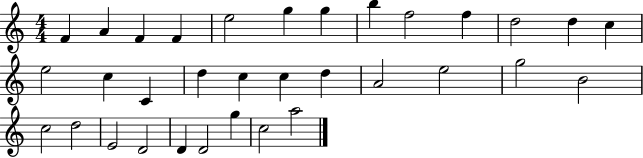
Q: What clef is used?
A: treble